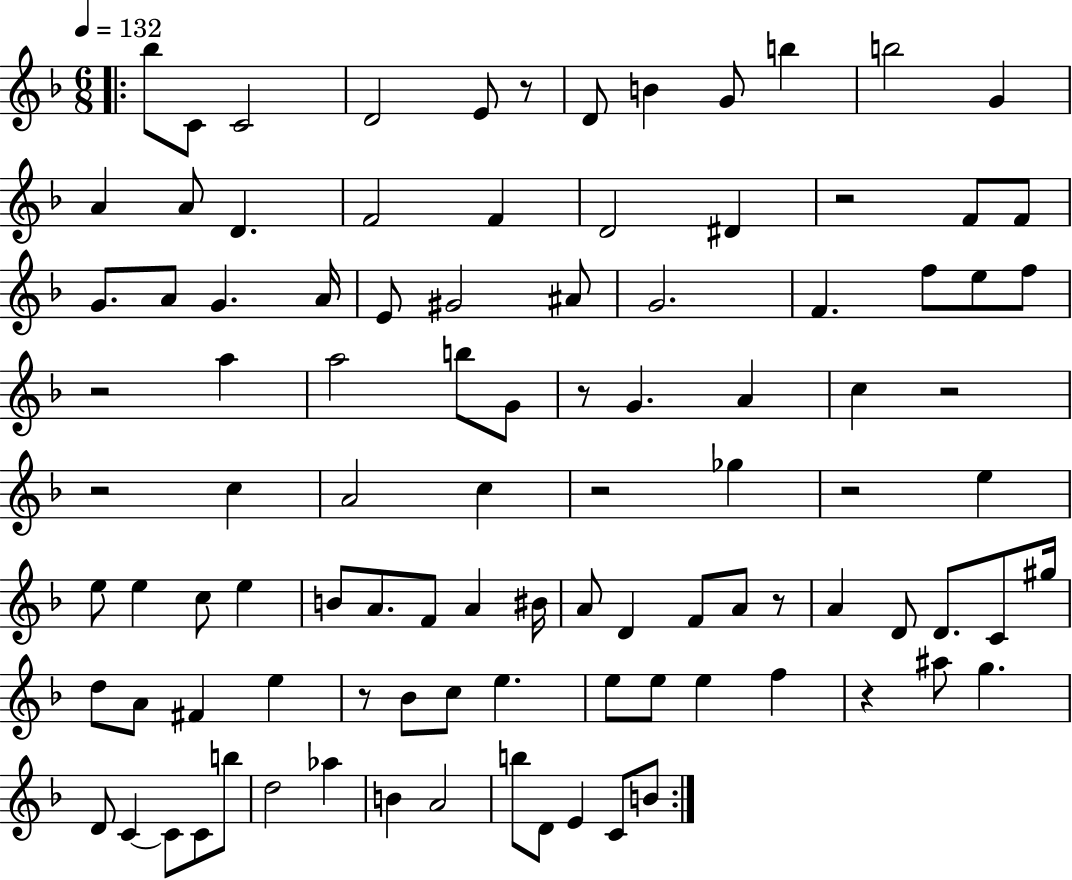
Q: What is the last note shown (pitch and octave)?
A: B4